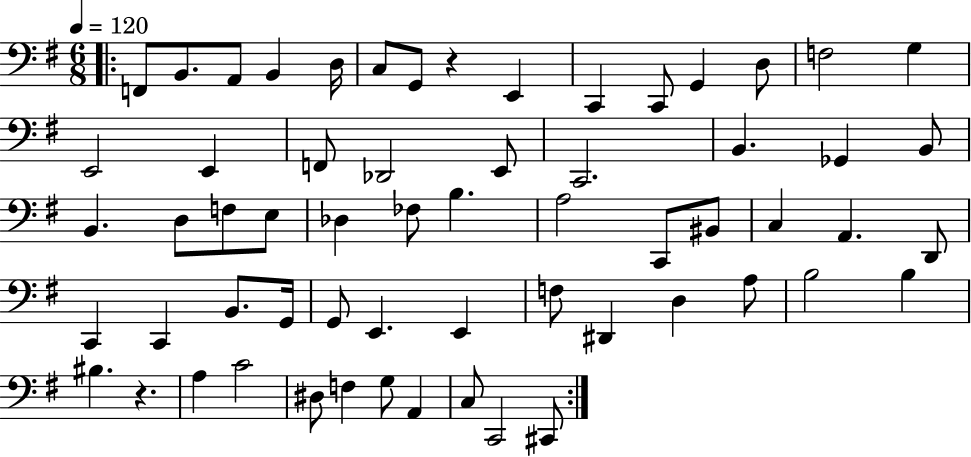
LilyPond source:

{
  \clef bass
  \numericTimeSignature
  \time 6/8
  \key g \major
  \tempo 4 = 120
  \repeat volta 2 { \bar ".|:" f,8 b,8. a,8 b,4 d16 | c8 g,8 r4 e,4 | c,4 c,8 g,4 d8 | f2 g4 | \break e,2 e,4 | f,8 des,2 e,8 | c,2. | b,4. ges,4 b,8 | \break b,4. d8 f8 e8 | des4 fes8 b4. | a2 c,8 bis,8 | c4 a,4. d,8 | \break c,4 c,4 b,8. g,16 | g,8 e,4. e,4 | f8 dis,4 d4 a8 | b2 b4 | \break bis4. r4. | a4 c'2 | dis8 f4 g8 a,4 | c8 c,2 cis,8 | \break }
}